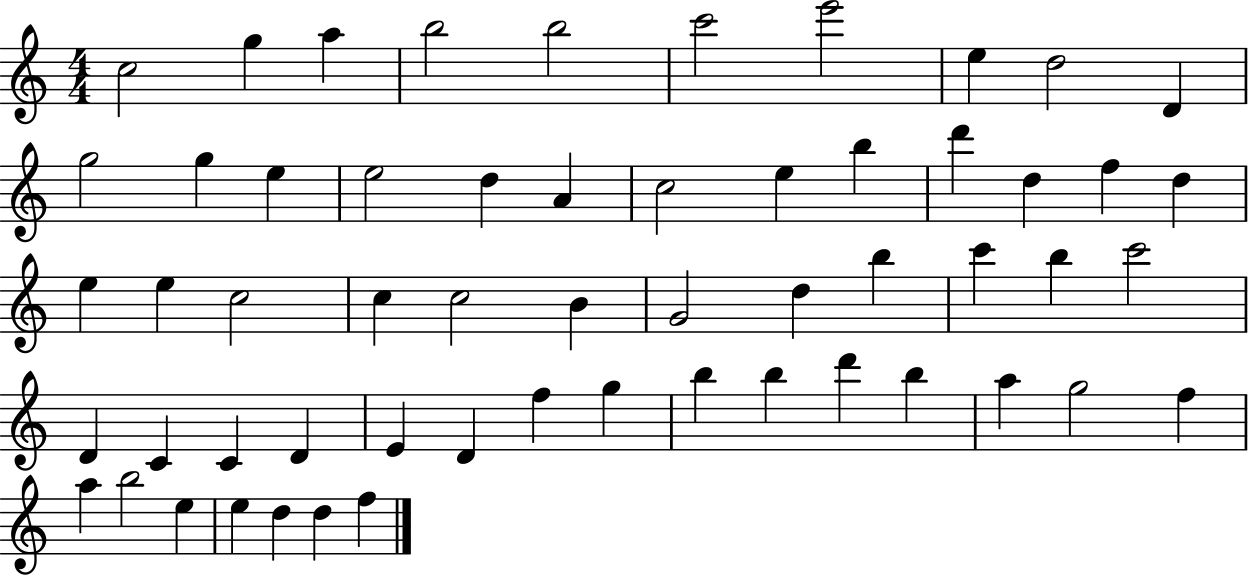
X:1
T:
M:4/4
L:1/8
K:C
c4 g2 a2 | b4 b4 | c'4 e'4 | e2 d4 D2 |
g4 g2 e2 | e4 d2 A2 | c4 e2 b2 | d'2 d2 f2 d2 |
e2 e2 c4 | c2 c4 B2 | G4 d2 b2 | c'2 b2 c'4 |
D2 C2 C2 D2 | E2 D2 f2 g2 | b2 b2 d'2 b2 | a2 g4 f2 |
a2 b4 e2 | e2 d2 d2 f2 |]